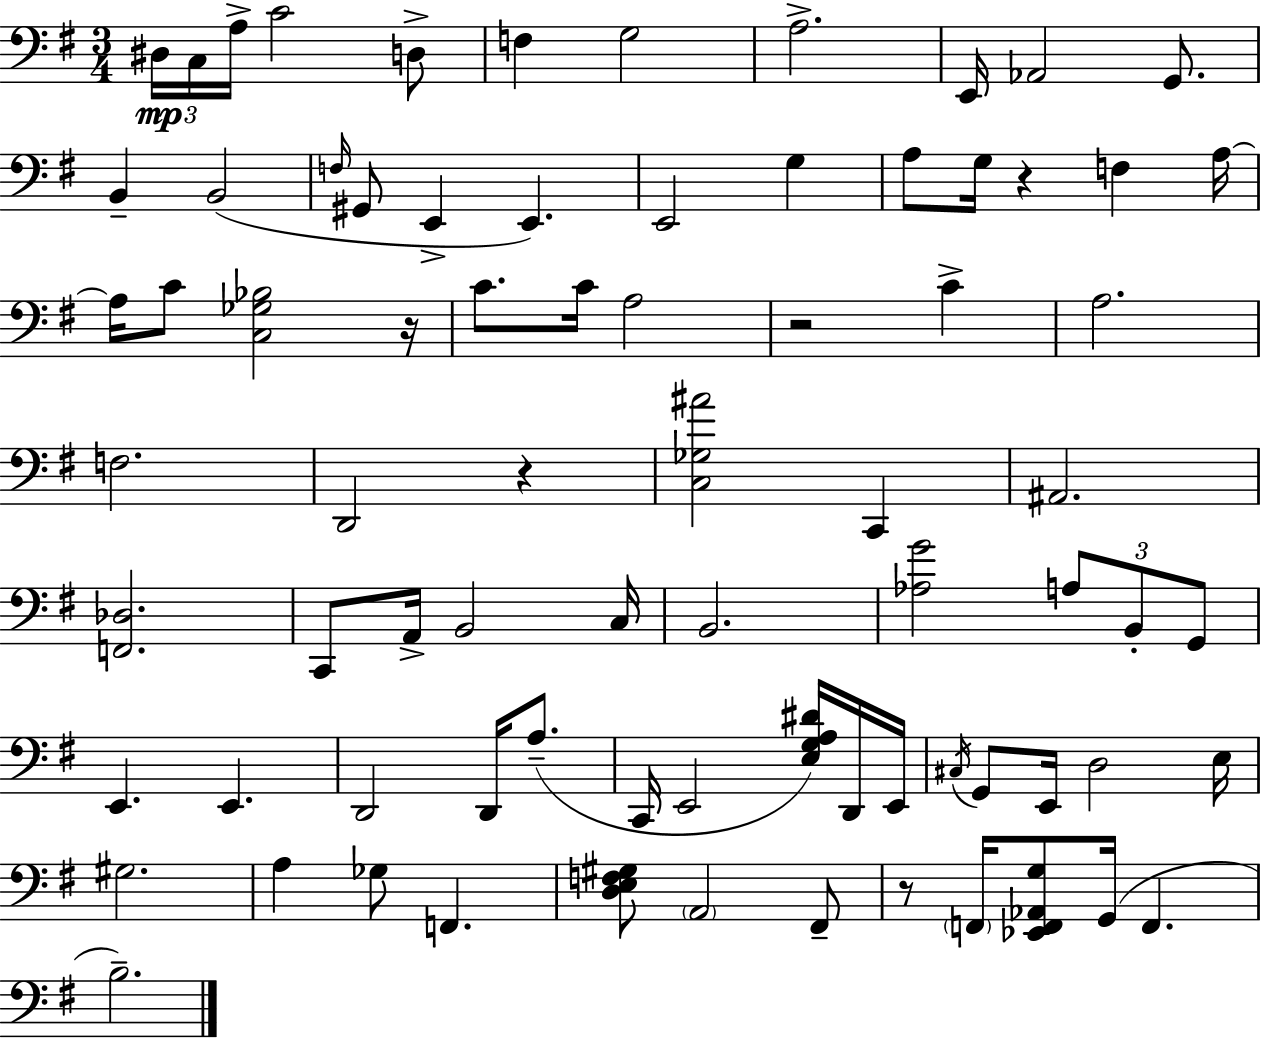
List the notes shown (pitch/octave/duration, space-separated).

3(D#3/s C3/s A3/s) C4/h D3/e F3/q G3/h A3/h. E2/s Ab2/h G2/e. B2/q B2/h {F3/s} G#2/e E2/q E2/q. E2/h G3/q A3/e G3/s R/q F3/q A3/s A3/s C4/e [C3,Gb3,Bb3]/h R/s C4/e. C4/s A3/h R/h C4/q A3/h. F3/h. D2/h R/q [C3,Gb3,A#4]/h C2/q A#2/h. [F2,Db3]/h. C2/e A2/s B2/h C3/s B2/h. [Ab3,G4]/h 3(A3/e B2/e G2/e) E2/q. E2/q. D2/h D2/s A3/e. C2/s E2/h [E3,G3,A3,D#4]/s D2/s E2/s {C#3/s} G2/e E2/s D3/h E3/s G#3/h. A3/q Gb3/e F2/q. [D3,E3,F3,G#3]/e A2/h F#2/e R/e F2/s [Eb2,F2,Ab2,G3]/e G2/s F2/q. B3/h.